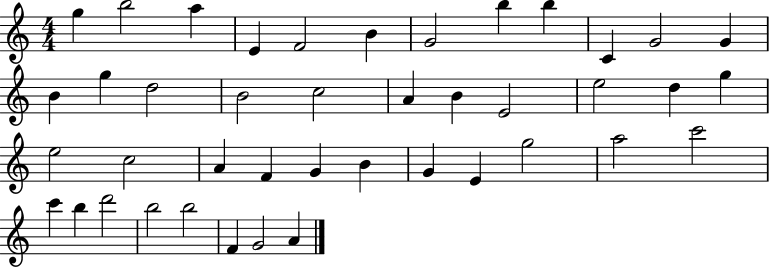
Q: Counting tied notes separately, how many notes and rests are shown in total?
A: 42